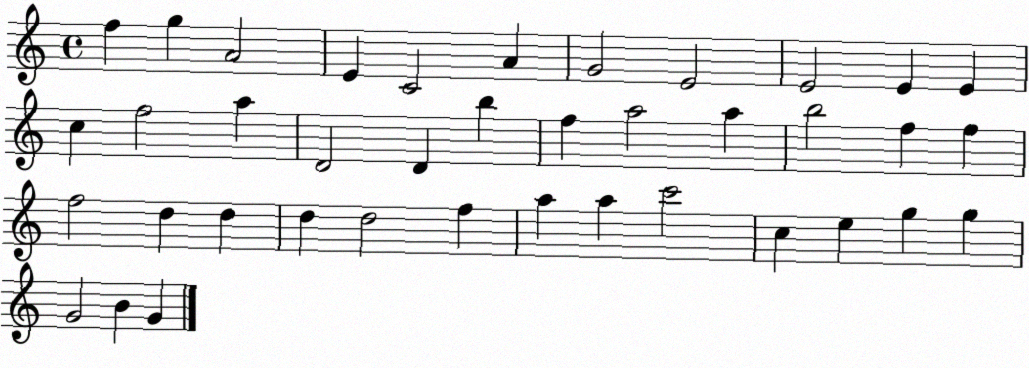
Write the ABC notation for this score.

X:1
T:
M:C
L:1/8
K:C
f2 g2 A4 | E2 C4 A2 | G4 E4 | E4 E2 E2 |
c2 f4 a2 | D4 D2 b2 | f2 a4 a2 | b4 f2 f2 |
f4 d2 d2 | d2 d4 f2 | a2 a2 c'4 | c2 e2 g2 g2 |
G4 B2 G2 |]